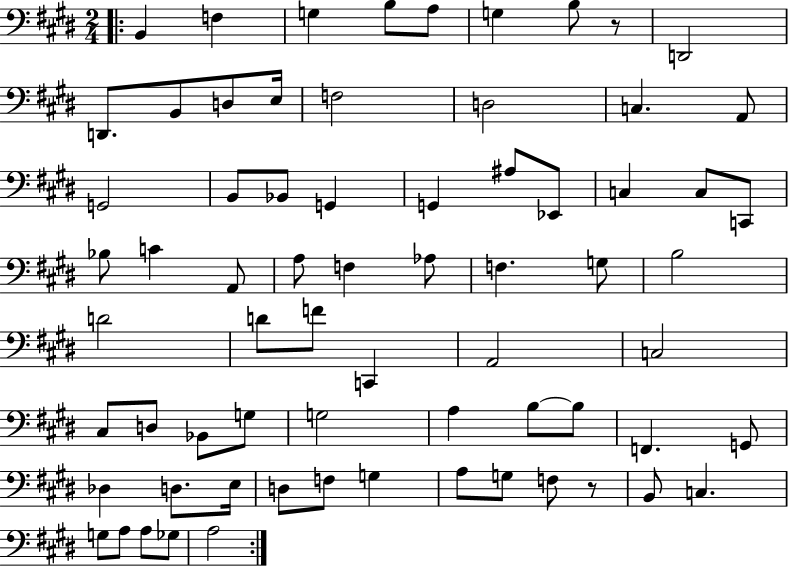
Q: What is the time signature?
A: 2/4